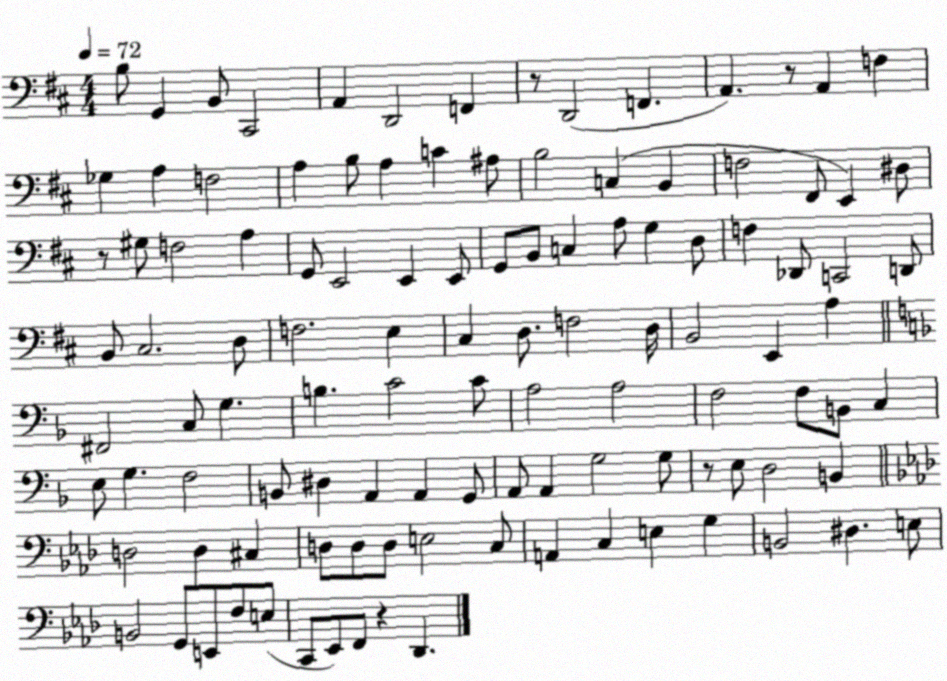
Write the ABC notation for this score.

X:1
T:
M:4/4
L:1/8
Q:1/4=72
K:D clef=bass
B, G,,2 B,, C,,4 | A,,2 D,,4 =F,,2 | z (D,,4 =F,,3 | A,,3) z A,,2 =F,2 |
_G,2 A,2 =F,4 | A,2 B, A,2 =C2 ^A, | B,4 (=C,2 B,,2 | =F,4 ^F,, E,,2) ^D, |
z ^G, =F,4 A,2 | G,, E,,4 E,,2 E,, | G,, B,, =C,2 A, G,2 D, | =F,2 _D,, =C,,4 =D,, |
B,, C,6 D, | =F,6 E,2 | C,2 D,3/2 =F,4 D,/2 | B,,4 E,,2 A,2 ||
K:F clef=bass
^F,,4 C, G,3 | =B,3 C4 C | A,4 A,4 | F,4 F, =B,, C,2 |
E, G,3 F,4 | =B,, ^D,2 A,,2 A,,2 G,, | A,, A,,2 G,4 G, | z E, D,4 =B,,2 ||
K:Ab clef=bass
=D,4 =D,2 ^C,2 | =D, =D, =D, =E,4 C, | =A,,2 C,2 =E,2 G,2 | =B,,4 ^D,3 =E, |
=B,,4 G,, =E,, F, (=E, | C,, E,,) F,, z2 D,,3 |]